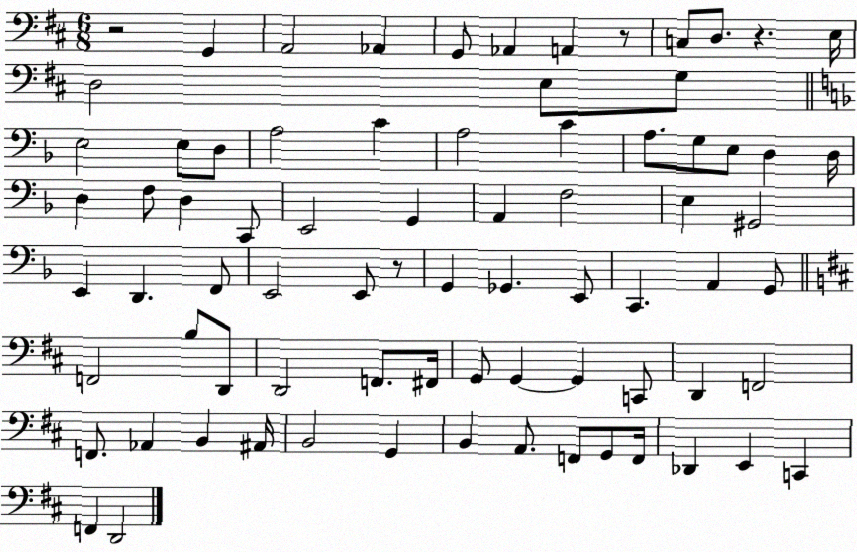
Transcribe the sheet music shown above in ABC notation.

X:1
T:
M:6/8
L:1/8
K:D clef=bass
z4 G,,2 | A,,4 _A,,2 | G,, _A,,2 =A,,2 z | =C, D,3/2 z3 E,/2 |
D,4 E, G, ||
K:Dm clef=bass
E,4 E, D, | A,4 C2 | A,4 C2 | A,3/2 G, E, D,2 D,/2 |
D,2 F, D,2 C,, | E,,4 G,,2 | A,,2 F,4 | E,2 ^G,,4 |
E,,2 D,,3 F,, | E,,4 E,, z | G,,2 _G,,3 E,, | C,,3 A,,2 G,, ||
K:Bm clef=bass
=F,,4 B, D,, | D,,4 =F,,3/2 ^F,,/2 | G,, G,,2- G,,2 =C,, | D,,2 =F,,4 |
=F,,3/2 _A,,2 B,,2 ^A,,/2 | B,,4 G,,2 | B,,2 A,,3/2 =F,, G,, =F,,/2 | _D,,2 E,,2 =C,,2 |
=F,,2 D,,4 |]